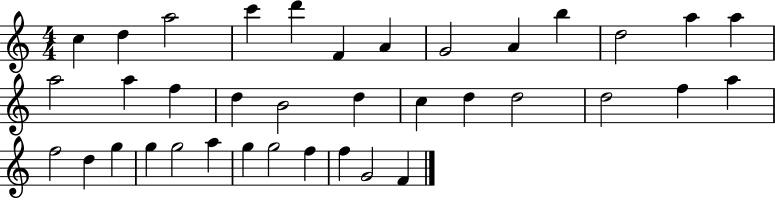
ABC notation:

X:1
T:
M:4/4
L:1/8
K:C
c2 d2 a4 | c'2 d'2 F2 A2 | G4 A2 b2 | d4 a2 a2 |
a4 a2 f2 | d2 B4 d2 | c2 d2 d4 | d4 f2 a2 |
f4 d2 g2 | g2 g4 a2 | g2 g4 f2 | f2 G4 F2 |]